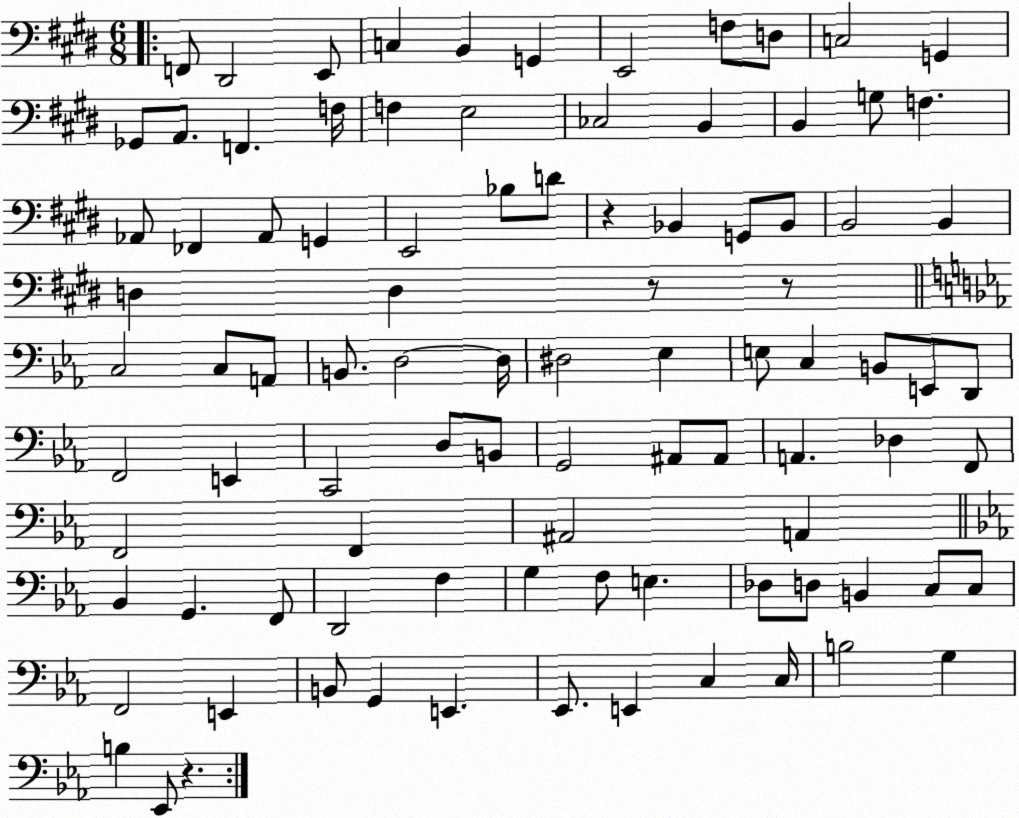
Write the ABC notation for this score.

X:1
T:
M:6/8
L:1/8
K:E clef=bass
|: =F,, D,,4 E,, | =C,2 B,,2 =G,,2 | E,,4 =F, =D, | =C,4 =G,,2 |
_G,, A,,3/2 =F,,3 =F,/2 | =F,2 E,4 | _C,4 B,,2 | B,,2 =G, =F,3 |
_A,, _F,,2 _A,, =G,,2 | E,,4 _B, =D | z2 _B,,2 =G,, _B,, | B,,4 B,,2 |
=D,2 =D,2 z z ||
K:Eb clef=bass
C,4 C, =A,, | =B,,3/2 D,4- D,/2 | ^D,4 E,2 | =E, C,2 =B,, =E,, D,, |
F,,4 =E,,2 | C,,4 D, =B,, | G,,4 ^A,, ^A,, | =A,,3 _D,2 F,, |
F,,4 F,,2 | ^A,,4 =A,,2 ||
K:Cm clef=bass
B,,2 G,,3 F,, | D,,4 F,2 | G,2 F, =E,3 | _D, =D, =B,,2 C, C, |
F,,4 =E,,2 | =B,, G,,2 =E,,3 | E,,3/2 =E,,2 C,2 C,/2 | =B,4 G,2 |
=B,2 E,, z3 :|